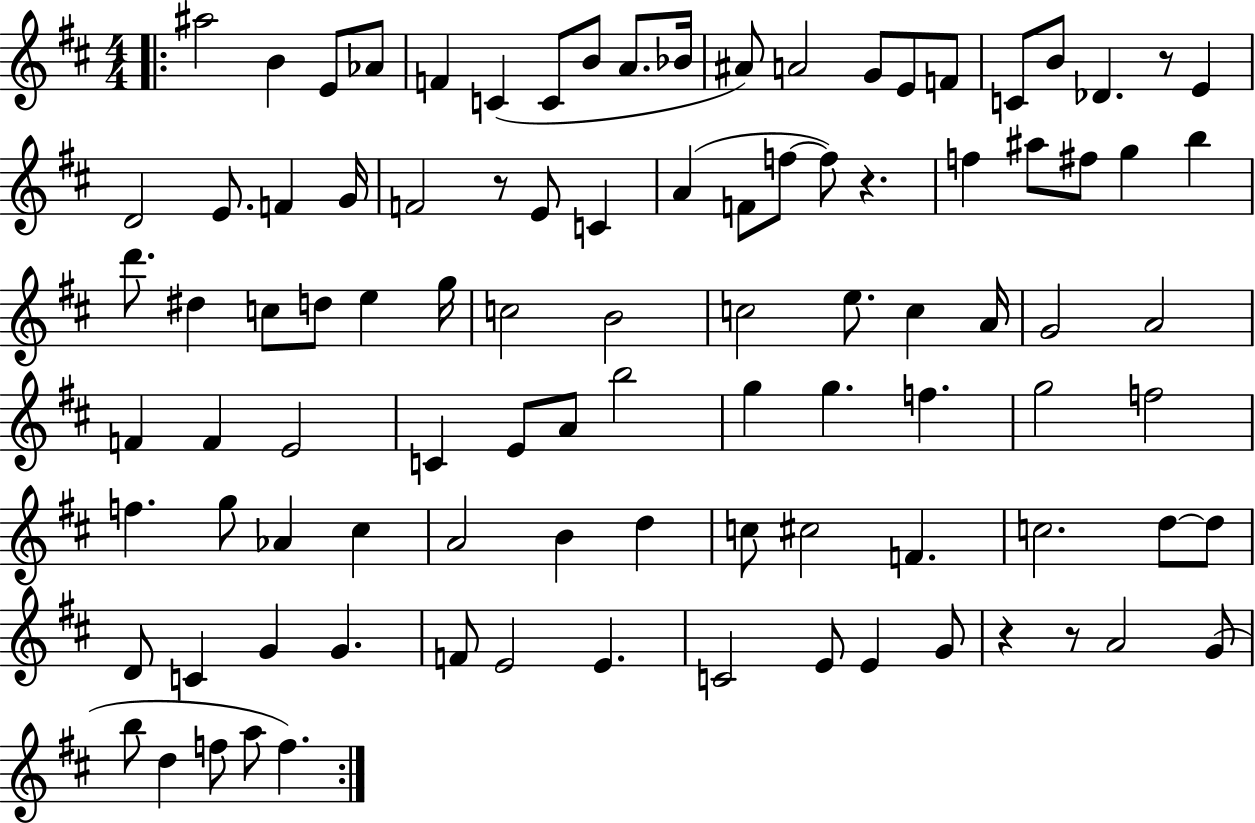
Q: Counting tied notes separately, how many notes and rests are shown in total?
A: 97